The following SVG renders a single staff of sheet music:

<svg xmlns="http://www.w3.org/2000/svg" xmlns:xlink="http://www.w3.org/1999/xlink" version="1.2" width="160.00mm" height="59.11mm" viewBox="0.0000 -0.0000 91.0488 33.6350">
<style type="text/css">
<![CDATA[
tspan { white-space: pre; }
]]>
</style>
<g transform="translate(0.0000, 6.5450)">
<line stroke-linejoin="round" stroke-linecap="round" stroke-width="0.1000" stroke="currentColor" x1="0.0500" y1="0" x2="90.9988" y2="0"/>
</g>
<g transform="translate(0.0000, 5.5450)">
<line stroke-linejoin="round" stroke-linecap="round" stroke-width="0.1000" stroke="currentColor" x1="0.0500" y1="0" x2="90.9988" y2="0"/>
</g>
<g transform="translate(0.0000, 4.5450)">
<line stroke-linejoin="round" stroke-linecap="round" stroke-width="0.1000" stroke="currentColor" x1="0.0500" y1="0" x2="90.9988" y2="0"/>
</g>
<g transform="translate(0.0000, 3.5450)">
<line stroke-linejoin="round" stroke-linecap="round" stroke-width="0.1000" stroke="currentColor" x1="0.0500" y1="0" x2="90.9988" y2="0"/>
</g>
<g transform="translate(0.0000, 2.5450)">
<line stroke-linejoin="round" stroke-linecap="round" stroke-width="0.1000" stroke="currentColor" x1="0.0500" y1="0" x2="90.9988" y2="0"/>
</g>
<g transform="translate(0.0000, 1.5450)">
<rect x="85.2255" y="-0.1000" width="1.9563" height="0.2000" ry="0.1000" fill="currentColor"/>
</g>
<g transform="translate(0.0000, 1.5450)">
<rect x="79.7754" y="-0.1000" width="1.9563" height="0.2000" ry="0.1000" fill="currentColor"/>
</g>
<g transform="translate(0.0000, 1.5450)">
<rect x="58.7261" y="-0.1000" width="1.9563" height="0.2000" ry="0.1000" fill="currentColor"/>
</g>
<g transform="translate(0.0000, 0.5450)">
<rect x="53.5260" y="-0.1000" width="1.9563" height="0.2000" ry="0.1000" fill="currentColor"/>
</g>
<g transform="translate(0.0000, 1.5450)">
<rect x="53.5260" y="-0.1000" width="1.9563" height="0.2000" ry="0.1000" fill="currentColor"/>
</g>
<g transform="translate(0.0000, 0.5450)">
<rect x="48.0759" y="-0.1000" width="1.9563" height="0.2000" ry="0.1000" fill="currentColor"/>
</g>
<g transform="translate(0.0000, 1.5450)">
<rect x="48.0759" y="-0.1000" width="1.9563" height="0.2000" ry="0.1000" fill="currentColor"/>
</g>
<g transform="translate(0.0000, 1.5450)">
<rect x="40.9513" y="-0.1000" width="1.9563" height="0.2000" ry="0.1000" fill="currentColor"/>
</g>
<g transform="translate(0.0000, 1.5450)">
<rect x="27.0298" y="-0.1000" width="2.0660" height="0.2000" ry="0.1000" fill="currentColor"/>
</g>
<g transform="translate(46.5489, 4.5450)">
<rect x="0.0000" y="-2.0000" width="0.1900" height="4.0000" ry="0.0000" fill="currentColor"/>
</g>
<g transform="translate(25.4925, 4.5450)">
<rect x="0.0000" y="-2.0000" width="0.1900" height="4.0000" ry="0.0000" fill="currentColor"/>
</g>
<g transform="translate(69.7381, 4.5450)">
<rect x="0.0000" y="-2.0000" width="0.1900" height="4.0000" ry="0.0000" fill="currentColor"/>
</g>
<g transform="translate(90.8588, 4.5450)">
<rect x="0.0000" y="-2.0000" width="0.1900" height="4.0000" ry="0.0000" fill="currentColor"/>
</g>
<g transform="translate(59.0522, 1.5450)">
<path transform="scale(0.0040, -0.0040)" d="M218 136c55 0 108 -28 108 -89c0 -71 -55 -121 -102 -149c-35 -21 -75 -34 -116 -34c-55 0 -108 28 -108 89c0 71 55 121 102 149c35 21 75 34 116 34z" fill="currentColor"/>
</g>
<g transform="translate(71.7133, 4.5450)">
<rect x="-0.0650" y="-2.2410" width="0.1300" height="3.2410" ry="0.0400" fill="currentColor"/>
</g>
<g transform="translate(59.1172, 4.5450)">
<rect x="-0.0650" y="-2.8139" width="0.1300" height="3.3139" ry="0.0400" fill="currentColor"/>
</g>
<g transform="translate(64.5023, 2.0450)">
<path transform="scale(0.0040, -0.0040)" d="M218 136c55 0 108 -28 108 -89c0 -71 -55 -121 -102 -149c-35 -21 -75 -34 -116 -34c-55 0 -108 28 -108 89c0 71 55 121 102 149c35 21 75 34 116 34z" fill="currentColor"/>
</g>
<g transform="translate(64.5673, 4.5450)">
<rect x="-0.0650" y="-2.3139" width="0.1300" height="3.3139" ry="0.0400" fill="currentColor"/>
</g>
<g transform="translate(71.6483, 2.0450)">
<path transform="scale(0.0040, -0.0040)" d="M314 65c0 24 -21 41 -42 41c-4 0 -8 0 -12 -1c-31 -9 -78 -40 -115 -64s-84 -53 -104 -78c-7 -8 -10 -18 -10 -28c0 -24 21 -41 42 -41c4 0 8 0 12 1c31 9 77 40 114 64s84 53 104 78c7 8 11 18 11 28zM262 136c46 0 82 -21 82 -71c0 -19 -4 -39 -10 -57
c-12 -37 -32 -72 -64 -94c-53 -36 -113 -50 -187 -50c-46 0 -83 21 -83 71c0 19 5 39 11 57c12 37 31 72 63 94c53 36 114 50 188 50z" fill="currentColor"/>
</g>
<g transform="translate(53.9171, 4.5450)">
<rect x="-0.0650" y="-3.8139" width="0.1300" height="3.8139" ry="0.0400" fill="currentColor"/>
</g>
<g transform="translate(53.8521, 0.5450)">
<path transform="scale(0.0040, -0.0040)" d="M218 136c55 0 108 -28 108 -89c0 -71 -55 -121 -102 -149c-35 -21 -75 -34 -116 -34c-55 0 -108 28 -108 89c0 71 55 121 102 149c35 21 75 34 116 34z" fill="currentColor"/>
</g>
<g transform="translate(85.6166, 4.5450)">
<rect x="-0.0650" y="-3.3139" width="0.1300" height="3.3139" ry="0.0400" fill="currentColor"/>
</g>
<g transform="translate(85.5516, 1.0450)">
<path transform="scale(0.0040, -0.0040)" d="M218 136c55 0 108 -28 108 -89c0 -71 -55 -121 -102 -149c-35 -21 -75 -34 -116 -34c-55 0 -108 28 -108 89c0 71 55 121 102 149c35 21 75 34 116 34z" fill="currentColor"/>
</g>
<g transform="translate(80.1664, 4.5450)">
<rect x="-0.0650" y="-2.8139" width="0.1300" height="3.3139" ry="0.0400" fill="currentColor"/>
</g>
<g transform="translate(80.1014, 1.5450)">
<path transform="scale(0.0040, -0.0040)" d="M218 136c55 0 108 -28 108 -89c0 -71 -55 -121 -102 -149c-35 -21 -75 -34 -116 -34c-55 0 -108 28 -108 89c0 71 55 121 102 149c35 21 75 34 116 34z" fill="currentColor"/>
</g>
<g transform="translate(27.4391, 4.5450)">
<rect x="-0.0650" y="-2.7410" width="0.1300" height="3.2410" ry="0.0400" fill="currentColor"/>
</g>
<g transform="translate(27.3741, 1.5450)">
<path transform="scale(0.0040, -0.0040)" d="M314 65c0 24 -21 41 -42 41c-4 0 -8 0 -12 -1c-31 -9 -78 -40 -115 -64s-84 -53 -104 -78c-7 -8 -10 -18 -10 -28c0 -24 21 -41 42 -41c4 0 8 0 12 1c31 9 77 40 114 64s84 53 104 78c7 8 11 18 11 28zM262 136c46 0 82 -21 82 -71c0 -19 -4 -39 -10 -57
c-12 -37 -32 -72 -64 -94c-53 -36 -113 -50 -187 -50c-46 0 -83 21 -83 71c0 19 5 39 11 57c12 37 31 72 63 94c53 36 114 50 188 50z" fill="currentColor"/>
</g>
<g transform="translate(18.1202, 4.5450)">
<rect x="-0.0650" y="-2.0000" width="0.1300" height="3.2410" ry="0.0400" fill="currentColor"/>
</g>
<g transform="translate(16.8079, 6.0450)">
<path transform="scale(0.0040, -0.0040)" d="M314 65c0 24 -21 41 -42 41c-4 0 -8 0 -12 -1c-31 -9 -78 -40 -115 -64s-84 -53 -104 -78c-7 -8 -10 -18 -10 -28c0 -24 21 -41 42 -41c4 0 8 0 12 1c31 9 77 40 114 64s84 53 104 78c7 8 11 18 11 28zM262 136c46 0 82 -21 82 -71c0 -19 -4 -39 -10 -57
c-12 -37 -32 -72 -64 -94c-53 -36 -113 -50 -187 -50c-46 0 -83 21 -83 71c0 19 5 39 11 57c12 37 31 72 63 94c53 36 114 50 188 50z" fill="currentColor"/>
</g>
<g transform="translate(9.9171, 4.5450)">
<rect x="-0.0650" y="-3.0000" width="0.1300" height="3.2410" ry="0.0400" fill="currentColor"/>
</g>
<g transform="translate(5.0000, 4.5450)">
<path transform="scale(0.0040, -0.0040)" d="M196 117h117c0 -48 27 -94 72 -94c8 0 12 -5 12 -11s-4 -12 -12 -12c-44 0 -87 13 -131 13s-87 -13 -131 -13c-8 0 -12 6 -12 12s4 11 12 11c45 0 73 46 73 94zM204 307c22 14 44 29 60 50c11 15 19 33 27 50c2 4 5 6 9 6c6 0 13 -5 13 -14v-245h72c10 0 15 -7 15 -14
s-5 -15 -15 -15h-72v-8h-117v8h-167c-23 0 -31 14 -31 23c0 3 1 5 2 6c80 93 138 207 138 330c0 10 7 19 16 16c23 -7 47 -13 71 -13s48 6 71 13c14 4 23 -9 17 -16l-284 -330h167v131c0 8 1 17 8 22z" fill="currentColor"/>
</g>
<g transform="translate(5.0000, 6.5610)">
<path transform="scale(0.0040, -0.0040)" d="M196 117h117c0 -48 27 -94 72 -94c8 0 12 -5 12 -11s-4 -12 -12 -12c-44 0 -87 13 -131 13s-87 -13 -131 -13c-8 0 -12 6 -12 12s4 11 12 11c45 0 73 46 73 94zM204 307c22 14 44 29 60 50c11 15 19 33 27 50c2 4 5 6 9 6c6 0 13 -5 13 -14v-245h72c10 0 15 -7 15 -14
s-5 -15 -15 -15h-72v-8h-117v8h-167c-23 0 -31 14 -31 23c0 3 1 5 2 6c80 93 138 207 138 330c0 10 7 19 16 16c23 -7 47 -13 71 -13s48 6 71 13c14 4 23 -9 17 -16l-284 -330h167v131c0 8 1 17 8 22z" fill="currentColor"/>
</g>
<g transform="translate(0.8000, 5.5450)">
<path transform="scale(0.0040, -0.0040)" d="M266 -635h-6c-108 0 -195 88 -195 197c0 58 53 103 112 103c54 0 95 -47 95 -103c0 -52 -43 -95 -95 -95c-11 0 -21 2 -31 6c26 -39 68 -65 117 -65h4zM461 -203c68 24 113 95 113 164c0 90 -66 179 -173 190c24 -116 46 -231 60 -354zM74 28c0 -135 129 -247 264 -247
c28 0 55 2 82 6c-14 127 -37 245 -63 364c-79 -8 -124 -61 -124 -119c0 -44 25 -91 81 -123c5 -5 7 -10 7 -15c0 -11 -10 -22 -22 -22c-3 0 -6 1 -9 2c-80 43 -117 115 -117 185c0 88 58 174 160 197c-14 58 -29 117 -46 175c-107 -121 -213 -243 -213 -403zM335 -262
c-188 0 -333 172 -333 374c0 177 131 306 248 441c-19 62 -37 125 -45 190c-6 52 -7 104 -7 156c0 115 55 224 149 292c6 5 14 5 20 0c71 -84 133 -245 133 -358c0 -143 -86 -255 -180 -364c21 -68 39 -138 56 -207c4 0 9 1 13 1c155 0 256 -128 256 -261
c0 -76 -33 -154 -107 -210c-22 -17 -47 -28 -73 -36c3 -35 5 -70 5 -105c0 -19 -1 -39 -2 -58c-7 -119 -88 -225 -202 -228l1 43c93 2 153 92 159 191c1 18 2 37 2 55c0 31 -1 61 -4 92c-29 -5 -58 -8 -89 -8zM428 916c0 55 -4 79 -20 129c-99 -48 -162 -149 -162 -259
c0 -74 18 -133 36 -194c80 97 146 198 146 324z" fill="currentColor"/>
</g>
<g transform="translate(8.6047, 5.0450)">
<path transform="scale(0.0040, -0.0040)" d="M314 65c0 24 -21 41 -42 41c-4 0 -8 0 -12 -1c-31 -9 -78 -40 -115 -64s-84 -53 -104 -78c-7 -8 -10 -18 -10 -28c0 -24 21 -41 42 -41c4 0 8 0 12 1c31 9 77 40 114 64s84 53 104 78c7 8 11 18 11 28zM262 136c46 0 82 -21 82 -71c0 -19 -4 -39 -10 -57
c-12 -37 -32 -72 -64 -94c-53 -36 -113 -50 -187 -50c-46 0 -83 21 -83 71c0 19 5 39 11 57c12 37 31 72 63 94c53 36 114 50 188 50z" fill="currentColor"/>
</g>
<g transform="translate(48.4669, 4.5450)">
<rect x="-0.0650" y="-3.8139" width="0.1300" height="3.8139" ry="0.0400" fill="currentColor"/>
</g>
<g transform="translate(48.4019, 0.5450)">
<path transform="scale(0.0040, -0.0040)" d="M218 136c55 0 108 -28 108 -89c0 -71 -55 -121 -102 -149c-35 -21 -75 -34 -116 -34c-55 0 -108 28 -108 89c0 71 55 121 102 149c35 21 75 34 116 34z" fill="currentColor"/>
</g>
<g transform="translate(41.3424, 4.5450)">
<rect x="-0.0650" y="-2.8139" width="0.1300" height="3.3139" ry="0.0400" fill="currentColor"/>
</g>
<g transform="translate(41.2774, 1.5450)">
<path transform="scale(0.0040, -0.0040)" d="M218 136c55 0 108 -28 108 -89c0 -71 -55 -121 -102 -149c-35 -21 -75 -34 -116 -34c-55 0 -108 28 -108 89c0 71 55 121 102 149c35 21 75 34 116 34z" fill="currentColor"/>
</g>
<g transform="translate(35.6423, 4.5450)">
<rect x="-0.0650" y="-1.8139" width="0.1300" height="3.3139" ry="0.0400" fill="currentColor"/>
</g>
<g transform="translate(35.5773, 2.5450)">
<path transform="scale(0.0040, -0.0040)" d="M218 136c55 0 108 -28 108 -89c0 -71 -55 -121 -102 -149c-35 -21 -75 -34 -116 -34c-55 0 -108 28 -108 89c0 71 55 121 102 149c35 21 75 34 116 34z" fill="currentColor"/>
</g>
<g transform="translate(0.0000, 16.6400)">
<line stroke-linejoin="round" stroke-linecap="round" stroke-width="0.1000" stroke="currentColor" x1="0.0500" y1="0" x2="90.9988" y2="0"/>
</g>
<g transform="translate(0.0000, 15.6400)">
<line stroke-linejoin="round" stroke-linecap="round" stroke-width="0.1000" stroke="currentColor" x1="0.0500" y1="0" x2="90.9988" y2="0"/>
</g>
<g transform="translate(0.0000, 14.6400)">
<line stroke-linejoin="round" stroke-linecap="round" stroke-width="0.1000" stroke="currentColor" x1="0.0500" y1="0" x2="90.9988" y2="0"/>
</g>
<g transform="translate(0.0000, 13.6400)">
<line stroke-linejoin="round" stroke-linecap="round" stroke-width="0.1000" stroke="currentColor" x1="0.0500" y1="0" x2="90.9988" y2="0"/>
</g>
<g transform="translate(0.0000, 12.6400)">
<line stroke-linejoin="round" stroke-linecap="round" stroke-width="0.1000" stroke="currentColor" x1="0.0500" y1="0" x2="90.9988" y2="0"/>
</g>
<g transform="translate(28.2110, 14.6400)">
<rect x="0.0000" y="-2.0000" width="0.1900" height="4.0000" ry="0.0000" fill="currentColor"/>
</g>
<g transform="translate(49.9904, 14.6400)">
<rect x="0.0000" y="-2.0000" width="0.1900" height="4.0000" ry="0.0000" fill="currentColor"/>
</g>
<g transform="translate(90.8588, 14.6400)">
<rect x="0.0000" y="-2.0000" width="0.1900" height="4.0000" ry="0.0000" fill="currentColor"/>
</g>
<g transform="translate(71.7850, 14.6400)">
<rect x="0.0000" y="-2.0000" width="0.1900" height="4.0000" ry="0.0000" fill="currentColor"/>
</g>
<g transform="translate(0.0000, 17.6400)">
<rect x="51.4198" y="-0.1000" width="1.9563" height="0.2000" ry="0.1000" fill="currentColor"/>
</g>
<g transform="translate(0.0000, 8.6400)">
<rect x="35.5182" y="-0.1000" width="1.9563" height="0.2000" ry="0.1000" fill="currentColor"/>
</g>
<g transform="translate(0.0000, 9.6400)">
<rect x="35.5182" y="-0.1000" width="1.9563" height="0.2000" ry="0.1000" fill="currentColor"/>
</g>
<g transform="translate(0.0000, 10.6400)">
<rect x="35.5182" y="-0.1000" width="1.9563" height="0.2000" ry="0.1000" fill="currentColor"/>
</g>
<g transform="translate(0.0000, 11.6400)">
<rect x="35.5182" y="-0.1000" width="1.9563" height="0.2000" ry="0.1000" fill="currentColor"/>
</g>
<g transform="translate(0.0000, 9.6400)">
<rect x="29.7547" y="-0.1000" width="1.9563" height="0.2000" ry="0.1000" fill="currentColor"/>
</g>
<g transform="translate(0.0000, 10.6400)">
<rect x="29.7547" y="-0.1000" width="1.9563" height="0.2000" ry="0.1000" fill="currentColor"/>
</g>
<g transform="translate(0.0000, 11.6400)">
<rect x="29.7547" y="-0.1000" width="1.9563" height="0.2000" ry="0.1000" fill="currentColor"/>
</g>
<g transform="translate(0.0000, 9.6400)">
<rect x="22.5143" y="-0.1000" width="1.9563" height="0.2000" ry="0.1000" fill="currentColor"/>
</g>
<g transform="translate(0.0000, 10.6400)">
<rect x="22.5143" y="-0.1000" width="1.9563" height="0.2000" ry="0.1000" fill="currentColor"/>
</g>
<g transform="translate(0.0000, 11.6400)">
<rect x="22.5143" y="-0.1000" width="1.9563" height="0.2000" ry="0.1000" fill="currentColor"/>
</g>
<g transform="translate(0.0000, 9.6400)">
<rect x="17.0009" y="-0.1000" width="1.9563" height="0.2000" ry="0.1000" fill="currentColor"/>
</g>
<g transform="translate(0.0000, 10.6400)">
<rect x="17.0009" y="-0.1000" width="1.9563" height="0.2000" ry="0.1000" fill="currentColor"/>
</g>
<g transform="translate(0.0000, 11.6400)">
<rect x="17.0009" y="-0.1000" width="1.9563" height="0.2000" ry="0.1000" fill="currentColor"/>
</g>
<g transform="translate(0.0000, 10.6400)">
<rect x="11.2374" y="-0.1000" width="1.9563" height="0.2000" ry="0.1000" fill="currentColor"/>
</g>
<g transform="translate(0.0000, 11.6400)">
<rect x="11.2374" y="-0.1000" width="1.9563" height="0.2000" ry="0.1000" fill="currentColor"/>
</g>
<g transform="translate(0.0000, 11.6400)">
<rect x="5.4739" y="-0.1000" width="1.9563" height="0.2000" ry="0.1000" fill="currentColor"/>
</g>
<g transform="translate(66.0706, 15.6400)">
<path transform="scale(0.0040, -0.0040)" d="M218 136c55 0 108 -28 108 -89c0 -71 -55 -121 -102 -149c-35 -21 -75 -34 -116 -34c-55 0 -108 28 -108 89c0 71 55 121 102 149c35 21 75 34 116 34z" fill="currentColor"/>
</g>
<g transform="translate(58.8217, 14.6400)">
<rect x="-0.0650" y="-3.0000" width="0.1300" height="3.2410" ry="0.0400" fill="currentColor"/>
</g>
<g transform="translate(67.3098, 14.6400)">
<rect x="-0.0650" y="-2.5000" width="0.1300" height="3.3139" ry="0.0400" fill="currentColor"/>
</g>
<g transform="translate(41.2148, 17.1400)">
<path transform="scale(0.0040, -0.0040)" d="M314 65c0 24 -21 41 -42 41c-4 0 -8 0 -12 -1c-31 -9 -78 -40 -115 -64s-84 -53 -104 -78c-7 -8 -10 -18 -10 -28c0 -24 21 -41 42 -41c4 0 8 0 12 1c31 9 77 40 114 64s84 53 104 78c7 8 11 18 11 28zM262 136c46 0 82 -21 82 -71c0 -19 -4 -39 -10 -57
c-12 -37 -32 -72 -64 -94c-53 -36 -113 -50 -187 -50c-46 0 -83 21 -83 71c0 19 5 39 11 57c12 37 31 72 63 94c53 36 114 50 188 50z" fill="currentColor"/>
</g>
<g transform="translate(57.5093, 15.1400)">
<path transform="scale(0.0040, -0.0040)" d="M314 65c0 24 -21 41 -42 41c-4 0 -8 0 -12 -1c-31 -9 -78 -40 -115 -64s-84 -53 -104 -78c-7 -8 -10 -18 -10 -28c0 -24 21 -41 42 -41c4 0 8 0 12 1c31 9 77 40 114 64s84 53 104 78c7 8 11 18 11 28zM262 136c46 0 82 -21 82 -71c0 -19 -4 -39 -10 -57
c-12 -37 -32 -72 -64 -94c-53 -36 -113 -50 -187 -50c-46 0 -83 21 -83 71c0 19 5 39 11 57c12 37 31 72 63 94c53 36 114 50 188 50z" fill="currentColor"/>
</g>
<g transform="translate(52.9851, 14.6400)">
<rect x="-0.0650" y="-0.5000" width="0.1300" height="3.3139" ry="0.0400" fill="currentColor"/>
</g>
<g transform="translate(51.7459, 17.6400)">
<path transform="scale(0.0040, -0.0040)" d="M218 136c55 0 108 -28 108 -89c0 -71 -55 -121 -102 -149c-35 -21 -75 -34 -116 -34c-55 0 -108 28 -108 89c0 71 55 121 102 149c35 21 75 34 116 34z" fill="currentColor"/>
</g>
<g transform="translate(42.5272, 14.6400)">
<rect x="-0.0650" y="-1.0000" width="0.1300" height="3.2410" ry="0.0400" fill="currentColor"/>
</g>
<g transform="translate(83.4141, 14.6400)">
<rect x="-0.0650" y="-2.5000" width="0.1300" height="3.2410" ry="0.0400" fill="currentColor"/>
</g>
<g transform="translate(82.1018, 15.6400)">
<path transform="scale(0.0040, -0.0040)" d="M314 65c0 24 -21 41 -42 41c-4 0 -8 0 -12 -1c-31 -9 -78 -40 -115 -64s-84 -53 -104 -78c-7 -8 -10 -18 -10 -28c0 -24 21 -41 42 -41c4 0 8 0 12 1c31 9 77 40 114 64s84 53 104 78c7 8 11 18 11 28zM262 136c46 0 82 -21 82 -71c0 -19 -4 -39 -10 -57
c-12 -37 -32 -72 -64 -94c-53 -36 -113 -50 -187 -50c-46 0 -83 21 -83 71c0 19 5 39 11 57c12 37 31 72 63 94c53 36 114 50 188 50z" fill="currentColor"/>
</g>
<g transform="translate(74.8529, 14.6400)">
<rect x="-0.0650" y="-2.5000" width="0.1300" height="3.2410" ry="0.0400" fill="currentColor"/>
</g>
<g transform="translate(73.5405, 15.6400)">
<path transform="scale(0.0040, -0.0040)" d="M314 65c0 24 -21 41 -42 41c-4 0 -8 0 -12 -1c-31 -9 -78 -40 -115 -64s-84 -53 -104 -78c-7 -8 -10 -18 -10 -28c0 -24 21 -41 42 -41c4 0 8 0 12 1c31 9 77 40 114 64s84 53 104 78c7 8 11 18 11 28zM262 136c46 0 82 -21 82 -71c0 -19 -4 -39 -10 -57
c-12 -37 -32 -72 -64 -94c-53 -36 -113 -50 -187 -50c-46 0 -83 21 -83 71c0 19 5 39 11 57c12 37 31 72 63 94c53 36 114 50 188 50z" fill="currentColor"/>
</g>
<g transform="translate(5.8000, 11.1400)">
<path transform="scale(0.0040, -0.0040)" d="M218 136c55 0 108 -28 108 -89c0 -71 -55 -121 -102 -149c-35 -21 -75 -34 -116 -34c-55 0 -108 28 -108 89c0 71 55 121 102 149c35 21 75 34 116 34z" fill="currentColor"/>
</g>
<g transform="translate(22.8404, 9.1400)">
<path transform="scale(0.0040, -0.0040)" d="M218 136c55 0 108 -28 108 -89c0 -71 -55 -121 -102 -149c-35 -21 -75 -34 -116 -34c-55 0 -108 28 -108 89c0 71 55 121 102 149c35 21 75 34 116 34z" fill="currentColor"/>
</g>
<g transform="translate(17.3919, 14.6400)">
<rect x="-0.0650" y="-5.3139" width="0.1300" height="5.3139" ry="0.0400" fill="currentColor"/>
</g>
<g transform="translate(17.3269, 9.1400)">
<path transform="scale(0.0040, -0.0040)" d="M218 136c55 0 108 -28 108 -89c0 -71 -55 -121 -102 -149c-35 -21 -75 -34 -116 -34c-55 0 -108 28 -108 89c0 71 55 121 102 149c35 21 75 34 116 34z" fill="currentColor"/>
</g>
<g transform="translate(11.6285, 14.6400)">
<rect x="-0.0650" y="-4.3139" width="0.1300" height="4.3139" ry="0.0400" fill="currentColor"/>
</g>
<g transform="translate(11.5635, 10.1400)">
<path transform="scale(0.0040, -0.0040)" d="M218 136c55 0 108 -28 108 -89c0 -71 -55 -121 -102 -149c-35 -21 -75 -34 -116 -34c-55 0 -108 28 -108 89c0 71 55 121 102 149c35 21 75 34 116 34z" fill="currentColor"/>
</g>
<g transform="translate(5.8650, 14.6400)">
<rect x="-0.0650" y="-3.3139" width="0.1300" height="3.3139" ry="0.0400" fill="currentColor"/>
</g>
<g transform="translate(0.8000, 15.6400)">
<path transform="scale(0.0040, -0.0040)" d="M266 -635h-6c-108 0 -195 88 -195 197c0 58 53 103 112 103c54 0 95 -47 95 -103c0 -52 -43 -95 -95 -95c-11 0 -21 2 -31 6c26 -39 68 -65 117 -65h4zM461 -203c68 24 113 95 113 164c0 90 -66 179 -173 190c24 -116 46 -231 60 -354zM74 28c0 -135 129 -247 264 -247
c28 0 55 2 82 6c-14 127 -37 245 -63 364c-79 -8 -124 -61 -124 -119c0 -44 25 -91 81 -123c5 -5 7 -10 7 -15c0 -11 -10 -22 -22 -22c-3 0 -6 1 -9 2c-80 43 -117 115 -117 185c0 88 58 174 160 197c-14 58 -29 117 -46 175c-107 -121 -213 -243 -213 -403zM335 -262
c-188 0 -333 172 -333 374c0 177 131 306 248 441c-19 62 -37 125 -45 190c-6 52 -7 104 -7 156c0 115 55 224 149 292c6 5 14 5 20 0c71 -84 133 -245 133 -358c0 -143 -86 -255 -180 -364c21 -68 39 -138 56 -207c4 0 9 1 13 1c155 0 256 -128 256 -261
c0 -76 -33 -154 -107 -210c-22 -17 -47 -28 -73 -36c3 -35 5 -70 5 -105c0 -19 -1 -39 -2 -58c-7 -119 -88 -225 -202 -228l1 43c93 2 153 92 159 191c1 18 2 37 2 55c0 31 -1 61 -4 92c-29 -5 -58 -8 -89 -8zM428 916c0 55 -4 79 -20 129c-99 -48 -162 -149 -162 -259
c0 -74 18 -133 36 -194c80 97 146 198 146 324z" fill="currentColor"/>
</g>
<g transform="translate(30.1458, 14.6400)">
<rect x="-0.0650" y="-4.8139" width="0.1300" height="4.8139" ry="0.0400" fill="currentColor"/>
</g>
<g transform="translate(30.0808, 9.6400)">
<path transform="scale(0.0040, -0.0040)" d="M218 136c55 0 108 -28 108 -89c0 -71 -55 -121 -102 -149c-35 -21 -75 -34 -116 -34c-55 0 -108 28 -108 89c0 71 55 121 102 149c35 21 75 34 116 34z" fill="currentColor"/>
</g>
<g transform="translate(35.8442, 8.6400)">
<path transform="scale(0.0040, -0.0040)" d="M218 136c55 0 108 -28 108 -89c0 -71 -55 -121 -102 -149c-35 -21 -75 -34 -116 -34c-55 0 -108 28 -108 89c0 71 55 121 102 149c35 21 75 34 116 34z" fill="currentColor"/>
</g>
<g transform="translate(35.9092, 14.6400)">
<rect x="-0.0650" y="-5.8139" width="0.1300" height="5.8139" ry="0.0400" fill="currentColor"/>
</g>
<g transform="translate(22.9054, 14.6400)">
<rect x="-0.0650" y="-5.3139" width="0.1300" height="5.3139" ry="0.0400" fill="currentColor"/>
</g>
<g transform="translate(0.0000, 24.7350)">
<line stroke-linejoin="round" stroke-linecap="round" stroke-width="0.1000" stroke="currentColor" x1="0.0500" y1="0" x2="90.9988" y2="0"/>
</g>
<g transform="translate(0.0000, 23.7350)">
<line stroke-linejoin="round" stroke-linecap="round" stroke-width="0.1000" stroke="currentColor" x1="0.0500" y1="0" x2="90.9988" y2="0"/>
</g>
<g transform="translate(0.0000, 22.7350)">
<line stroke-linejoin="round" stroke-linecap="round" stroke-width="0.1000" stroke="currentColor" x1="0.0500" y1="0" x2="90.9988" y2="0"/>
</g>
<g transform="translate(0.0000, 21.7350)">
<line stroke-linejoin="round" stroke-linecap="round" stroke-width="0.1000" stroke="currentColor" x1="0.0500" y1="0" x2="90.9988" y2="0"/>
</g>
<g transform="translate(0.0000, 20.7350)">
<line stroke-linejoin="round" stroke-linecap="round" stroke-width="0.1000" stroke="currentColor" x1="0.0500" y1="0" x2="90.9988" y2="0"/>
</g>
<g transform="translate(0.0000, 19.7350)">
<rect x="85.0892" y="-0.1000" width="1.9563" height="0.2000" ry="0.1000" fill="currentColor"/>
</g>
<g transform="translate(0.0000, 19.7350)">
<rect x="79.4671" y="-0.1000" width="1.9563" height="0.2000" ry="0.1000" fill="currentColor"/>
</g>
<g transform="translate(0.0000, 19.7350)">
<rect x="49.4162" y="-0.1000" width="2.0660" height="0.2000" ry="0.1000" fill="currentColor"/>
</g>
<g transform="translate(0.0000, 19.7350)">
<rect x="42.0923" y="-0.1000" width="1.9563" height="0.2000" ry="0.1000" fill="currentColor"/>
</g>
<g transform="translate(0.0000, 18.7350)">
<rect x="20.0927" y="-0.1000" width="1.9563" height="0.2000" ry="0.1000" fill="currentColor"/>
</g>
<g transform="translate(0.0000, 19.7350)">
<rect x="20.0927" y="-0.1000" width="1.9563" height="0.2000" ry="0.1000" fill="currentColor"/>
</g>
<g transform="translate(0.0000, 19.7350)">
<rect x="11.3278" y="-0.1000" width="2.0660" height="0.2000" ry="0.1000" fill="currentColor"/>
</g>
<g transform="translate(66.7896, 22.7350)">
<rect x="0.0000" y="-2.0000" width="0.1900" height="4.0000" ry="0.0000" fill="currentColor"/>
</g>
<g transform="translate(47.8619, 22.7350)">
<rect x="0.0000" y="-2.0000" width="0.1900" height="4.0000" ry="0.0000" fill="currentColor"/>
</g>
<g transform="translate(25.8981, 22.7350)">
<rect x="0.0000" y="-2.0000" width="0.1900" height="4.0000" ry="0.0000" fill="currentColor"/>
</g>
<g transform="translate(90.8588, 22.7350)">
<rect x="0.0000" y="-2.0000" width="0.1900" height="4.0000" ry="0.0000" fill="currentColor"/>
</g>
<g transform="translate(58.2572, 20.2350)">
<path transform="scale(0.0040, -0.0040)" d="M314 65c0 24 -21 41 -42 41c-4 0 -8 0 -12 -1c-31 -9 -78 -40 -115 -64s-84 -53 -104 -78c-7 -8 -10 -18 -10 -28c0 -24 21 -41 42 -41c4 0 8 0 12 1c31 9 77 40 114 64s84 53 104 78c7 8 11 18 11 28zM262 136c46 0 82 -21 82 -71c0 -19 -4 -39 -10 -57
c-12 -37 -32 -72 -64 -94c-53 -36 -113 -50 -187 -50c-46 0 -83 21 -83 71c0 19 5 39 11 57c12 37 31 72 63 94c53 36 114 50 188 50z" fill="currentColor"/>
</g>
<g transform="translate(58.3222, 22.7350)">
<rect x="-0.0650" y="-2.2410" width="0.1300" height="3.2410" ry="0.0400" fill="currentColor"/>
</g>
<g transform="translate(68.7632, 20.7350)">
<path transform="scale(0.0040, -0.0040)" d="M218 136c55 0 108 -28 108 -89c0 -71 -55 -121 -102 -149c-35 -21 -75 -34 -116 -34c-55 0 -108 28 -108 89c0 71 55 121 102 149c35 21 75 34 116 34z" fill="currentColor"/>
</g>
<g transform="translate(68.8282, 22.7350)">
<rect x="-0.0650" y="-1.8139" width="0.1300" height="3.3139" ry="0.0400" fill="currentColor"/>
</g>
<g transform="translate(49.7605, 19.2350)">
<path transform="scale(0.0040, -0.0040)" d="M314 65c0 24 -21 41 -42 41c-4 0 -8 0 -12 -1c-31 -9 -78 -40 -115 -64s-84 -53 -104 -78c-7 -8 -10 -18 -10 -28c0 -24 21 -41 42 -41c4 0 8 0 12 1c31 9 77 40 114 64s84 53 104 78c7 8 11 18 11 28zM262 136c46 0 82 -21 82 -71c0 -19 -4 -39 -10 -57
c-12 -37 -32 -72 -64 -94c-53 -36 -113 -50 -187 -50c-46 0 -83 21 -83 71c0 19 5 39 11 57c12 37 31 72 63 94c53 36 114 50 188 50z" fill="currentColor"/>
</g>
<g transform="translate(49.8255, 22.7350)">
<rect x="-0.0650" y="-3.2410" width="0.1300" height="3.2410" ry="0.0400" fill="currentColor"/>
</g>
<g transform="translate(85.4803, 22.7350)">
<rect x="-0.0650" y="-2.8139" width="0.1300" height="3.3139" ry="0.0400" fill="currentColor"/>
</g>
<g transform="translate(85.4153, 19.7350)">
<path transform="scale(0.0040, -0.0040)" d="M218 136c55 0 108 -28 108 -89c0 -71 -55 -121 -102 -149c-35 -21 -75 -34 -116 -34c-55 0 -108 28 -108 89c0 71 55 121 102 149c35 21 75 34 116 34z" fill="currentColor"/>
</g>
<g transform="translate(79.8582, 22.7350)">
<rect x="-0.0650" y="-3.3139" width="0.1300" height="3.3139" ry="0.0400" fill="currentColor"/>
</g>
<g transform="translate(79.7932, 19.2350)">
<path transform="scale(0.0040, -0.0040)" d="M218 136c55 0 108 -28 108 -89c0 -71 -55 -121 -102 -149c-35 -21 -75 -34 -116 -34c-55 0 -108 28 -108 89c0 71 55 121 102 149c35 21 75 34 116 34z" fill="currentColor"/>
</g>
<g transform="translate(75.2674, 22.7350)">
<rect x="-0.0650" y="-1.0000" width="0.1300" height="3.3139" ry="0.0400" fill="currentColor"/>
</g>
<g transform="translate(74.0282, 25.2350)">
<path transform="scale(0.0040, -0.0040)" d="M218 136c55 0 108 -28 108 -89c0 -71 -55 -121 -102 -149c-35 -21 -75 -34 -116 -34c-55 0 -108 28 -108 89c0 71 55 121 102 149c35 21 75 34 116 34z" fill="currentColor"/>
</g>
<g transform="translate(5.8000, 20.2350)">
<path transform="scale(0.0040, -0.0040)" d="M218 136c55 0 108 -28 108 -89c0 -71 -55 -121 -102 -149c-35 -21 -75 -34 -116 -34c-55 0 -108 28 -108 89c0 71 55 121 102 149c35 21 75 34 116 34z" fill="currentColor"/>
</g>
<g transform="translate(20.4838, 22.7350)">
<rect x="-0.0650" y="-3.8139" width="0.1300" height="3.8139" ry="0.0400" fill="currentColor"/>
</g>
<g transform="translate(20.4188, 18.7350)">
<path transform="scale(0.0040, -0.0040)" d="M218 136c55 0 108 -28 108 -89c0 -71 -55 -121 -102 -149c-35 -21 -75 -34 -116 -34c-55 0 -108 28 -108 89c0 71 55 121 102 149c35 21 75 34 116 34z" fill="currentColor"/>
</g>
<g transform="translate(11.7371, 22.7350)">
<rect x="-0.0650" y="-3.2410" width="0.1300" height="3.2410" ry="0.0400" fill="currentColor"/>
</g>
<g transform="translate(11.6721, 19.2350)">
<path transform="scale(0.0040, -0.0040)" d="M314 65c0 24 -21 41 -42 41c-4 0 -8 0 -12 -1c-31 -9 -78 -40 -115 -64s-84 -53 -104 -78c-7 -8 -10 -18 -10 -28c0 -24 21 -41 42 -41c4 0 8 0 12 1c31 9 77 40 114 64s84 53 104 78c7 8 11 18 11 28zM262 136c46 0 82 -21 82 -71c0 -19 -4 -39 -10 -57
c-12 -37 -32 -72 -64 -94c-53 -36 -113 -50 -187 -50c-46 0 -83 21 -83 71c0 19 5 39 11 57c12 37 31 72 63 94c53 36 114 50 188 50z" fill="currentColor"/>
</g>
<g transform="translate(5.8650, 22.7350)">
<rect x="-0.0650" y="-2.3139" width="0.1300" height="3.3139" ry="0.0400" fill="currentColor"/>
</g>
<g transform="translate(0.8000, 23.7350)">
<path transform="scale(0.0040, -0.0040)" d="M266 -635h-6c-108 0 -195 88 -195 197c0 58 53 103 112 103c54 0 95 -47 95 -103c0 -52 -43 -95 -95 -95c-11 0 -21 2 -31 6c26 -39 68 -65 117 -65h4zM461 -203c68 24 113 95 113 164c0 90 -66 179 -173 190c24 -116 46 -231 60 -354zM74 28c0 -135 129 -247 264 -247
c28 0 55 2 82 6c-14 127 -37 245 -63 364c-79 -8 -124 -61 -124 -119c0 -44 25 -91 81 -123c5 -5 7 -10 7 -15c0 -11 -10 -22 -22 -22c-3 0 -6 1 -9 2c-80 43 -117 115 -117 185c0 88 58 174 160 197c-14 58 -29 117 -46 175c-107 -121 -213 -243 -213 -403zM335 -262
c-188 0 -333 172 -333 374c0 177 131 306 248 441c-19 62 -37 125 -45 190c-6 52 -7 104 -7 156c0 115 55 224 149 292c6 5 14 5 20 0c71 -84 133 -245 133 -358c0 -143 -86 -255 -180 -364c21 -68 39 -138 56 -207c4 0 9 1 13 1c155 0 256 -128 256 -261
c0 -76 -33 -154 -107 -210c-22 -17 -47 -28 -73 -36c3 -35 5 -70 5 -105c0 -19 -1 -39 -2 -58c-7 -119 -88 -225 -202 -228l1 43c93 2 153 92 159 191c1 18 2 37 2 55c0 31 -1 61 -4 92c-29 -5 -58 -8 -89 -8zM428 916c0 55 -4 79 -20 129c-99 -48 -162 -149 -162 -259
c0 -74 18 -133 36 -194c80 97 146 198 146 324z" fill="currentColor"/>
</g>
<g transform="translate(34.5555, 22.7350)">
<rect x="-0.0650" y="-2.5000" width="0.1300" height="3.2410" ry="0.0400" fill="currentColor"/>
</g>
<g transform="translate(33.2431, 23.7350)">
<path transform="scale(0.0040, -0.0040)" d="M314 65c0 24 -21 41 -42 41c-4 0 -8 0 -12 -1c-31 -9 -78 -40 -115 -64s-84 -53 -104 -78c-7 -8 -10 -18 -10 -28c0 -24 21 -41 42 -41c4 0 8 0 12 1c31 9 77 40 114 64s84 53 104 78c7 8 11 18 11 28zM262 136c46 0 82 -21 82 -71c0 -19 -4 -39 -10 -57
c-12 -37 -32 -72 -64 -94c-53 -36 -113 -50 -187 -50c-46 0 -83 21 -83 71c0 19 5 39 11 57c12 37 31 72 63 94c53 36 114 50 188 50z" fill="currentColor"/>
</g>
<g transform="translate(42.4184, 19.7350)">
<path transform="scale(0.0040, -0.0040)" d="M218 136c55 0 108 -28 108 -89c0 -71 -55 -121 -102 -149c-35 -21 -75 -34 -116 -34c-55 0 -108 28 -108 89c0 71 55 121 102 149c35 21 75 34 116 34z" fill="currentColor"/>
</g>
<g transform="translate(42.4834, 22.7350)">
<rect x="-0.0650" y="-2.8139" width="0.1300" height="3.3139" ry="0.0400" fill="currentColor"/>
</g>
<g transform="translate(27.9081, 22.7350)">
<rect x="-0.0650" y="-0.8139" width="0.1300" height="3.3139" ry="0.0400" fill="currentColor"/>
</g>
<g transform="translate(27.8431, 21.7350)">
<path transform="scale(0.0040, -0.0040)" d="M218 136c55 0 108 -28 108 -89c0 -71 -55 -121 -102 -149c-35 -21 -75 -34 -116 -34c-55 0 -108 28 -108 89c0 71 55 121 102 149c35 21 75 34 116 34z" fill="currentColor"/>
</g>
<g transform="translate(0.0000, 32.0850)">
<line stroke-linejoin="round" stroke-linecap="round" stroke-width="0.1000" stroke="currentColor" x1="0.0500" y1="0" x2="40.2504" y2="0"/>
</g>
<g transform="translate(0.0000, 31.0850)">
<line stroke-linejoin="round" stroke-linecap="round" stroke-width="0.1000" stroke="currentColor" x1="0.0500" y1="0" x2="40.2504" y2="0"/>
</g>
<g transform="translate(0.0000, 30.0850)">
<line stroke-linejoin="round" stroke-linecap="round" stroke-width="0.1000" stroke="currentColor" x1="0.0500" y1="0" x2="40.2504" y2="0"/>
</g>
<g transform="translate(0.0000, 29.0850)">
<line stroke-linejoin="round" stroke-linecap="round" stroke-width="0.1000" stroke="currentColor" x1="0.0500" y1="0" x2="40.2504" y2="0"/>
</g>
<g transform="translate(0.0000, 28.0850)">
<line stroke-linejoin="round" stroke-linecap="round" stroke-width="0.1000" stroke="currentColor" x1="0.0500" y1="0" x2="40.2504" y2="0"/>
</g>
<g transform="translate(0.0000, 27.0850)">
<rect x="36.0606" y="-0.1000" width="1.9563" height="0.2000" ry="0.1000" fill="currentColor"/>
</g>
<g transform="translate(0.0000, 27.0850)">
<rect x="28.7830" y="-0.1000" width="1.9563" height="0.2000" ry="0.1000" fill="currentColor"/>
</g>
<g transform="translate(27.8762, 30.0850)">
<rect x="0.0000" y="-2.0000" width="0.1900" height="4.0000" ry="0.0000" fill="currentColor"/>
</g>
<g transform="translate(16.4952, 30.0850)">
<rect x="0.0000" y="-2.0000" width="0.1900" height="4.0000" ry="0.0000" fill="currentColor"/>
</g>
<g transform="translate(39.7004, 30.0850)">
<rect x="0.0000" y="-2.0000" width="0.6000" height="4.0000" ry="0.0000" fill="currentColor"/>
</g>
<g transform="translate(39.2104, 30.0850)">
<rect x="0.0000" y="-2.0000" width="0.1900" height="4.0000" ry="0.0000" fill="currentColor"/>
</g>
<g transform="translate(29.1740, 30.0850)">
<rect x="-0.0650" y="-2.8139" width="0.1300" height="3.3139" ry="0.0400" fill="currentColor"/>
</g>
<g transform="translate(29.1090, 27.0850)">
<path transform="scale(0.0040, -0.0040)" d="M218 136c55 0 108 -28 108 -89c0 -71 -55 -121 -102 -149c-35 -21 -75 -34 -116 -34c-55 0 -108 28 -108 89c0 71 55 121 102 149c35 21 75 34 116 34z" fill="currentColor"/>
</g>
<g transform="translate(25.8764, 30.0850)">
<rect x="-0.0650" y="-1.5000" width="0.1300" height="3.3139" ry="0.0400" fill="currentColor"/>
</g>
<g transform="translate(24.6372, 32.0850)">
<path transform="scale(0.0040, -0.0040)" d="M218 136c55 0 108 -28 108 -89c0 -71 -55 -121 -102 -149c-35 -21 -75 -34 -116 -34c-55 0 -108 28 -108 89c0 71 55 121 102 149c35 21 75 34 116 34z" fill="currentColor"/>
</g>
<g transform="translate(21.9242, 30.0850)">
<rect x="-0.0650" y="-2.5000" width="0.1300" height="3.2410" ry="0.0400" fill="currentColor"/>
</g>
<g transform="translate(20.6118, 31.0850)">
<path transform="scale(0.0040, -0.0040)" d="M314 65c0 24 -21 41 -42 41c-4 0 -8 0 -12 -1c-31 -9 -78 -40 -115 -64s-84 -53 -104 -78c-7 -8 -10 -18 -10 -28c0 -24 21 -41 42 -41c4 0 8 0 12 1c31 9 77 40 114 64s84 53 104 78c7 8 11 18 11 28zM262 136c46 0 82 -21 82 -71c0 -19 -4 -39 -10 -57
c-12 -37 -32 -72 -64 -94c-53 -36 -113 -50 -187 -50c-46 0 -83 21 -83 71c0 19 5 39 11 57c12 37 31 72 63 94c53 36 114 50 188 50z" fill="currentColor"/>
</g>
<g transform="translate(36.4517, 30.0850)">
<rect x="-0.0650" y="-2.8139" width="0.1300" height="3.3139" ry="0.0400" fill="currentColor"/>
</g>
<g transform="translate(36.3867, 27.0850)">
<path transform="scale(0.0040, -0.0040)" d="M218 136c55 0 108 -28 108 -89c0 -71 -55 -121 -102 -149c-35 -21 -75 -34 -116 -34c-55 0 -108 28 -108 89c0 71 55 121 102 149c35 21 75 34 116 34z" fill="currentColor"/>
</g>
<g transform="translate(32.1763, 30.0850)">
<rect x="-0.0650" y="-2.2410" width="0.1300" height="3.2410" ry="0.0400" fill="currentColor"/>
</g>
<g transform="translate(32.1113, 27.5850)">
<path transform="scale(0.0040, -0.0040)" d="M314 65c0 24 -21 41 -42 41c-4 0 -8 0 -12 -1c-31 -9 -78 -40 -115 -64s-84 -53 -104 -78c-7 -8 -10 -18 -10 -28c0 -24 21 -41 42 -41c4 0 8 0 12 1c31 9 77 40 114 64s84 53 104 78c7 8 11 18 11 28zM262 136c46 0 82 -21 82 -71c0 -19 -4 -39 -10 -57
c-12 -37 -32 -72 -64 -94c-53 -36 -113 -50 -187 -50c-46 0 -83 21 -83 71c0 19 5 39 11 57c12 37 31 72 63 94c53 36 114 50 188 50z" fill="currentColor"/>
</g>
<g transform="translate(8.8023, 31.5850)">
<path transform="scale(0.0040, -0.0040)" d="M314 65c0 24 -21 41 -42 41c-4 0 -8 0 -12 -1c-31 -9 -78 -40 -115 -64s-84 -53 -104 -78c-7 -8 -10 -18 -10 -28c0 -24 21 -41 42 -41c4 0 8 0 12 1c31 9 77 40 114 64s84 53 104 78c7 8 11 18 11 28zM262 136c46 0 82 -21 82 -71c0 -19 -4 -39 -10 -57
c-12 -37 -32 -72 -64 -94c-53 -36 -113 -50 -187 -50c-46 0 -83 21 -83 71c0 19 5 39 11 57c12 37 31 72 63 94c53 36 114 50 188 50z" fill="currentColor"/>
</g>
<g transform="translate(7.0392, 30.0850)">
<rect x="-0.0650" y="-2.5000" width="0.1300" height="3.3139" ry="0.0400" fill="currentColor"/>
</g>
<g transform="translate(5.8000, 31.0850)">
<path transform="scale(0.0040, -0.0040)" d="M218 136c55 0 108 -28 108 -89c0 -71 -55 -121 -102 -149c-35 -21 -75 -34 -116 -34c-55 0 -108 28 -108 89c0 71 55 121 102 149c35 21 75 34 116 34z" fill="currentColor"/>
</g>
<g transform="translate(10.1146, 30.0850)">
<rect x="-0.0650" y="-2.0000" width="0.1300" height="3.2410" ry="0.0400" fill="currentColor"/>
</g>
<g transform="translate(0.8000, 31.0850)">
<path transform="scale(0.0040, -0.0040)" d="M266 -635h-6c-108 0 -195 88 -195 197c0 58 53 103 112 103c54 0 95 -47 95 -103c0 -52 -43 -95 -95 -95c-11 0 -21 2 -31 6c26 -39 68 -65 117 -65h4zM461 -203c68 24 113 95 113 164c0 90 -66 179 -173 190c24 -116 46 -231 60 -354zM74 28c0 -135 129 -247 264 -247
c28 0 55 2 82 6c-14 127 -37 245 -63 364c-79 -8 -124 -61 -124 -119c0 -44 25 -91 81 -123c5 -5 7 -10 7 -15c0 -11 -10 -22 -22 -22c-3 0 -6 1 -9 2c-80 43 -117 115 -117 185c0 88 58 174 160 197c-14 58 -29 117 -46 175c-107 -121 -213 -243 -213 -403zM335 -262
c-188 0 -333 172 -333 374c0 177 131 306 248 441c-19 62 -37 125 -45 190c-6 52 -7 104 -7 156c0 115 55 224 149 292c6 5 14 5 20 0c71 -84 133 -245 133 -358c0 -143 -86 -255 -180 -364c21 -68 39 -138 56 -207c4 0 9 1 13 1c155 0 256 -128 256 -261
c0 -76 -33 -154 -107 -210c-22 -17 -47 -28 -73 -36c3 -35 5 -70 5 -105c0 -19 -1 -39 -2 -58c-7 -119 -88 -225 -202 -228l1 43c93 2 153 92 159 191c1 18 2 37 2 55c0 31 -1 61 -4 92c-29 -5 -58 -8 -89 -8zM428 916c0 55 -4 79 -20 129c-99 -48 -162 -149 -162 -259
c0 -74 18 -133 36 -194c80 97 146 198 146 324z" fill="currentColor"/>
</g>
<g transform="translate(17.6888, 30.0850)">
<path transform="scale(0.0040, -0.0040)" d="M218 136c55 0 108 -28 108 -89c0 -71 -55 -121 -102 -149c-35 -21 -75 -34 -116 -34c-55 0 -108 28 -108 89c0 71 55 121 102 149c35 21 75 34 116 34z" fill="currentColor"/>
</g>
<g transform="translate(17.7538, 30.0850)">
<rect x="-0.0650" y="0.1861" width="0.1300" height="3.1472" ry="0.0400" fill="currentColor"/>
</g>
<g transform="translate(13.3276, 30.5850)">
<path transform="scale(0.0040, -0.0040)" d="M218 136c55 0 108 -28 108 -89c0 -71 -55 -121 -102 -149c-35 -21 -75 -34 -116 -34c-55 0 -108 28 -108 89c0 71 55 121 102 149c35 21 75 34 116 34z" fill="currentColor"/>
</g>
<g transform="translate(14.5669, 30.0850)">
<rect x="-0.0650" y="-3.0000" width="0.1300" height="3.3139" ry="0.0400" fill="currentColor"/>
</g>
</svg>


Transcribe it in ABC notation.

X:1
T:
M:4/4
L:1/8
K:C
A4 F4 | a4 f2 a2 | c'2 c'2 a2 g2 | g4 a2 b2 |
b2 d'2 f'2 f'2 | e'2 g'2 D4 | C2 A4 G2 | G4 G4 |
g2 b4 c'2 | d2 G4 a2 | b4 g4 | f2 D2 b2 a2 |
G2 F4 A2 | B2 G4 E2 | a2 g4 a2 |]